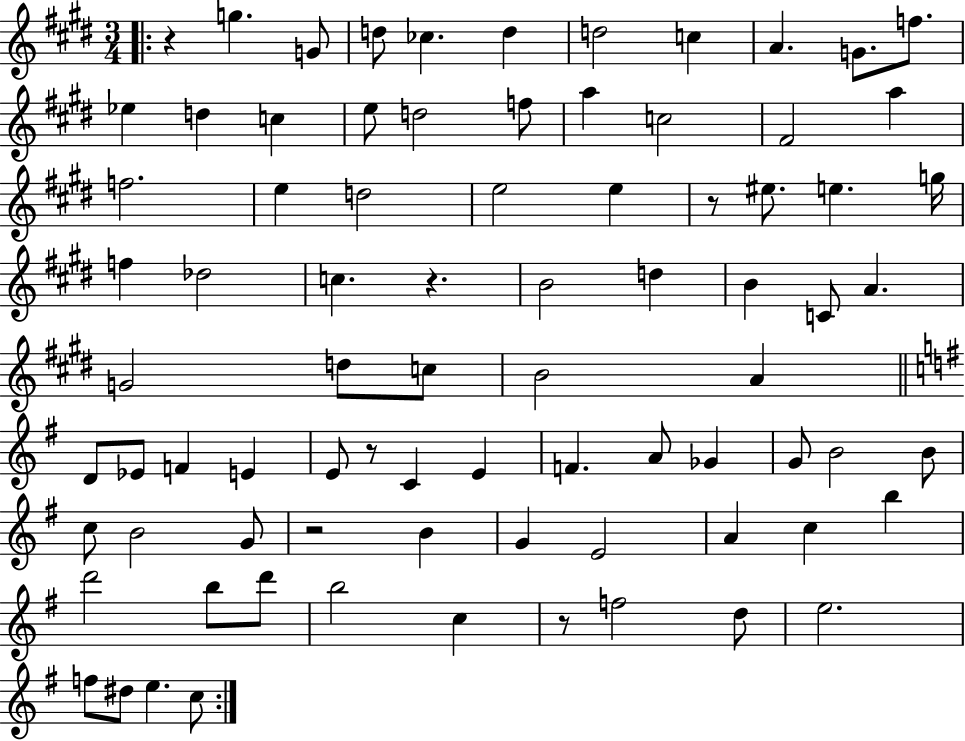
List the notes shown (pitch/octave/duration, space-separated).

R/q G5/q. G4/e D5/e Cb5/q. D5/q D5/h C5/q A4/q. G4/e. F5/e. Eb5/q D5/q C5/q E5/e D5/h F5/e A5/q C5/h F#4/h A5/q F5/h. E5/q D5/h E5/h E5/q R/e E#5/e. E5/q. G5/s F5/q Db5/h C5/q. R/q. B4/h D5/q B4/q C4/e A4/q. G4/h D5/e C5/e B4/h A4/q D4/e Eb4/e F4/q E4/q E4/e R/e C4/q E4/q F4/q. A4/e Gb4/q G4/e B4/h B4/e C5/e B4/h G4/e R/h B4/q G4/q E4/h A4/q C5/q B5/q D6/h B5/e D6/e B5/h C5/q R/e F5/h D5/e E5/h. F5/e D#5/e E5/q. C5/e